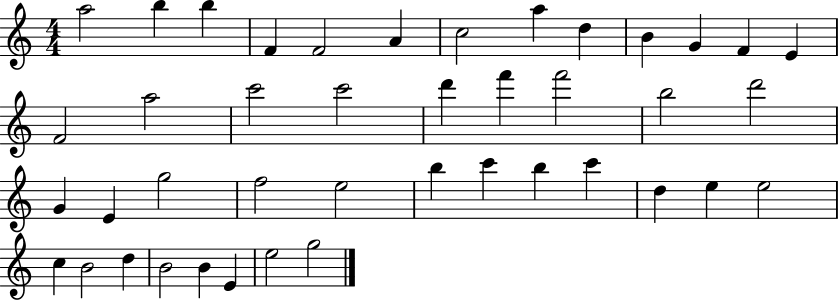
X:1
T:
M:4/4
L:1/8
K:C
a4 b2 b2 | F2 F4 A2 | c4 a2 d2 | B2 G2 F2 E2 |
F4 a4 | c'4 c'4 | d'2 f'2 f'4 | b4 d'4 |
G2 E2 g4 | f4 e4 | b2 c'2 b2 c'2 | d2 e2 e4 |
c2 B4 d2 | B4 B2 E2 | e4 g4 |]